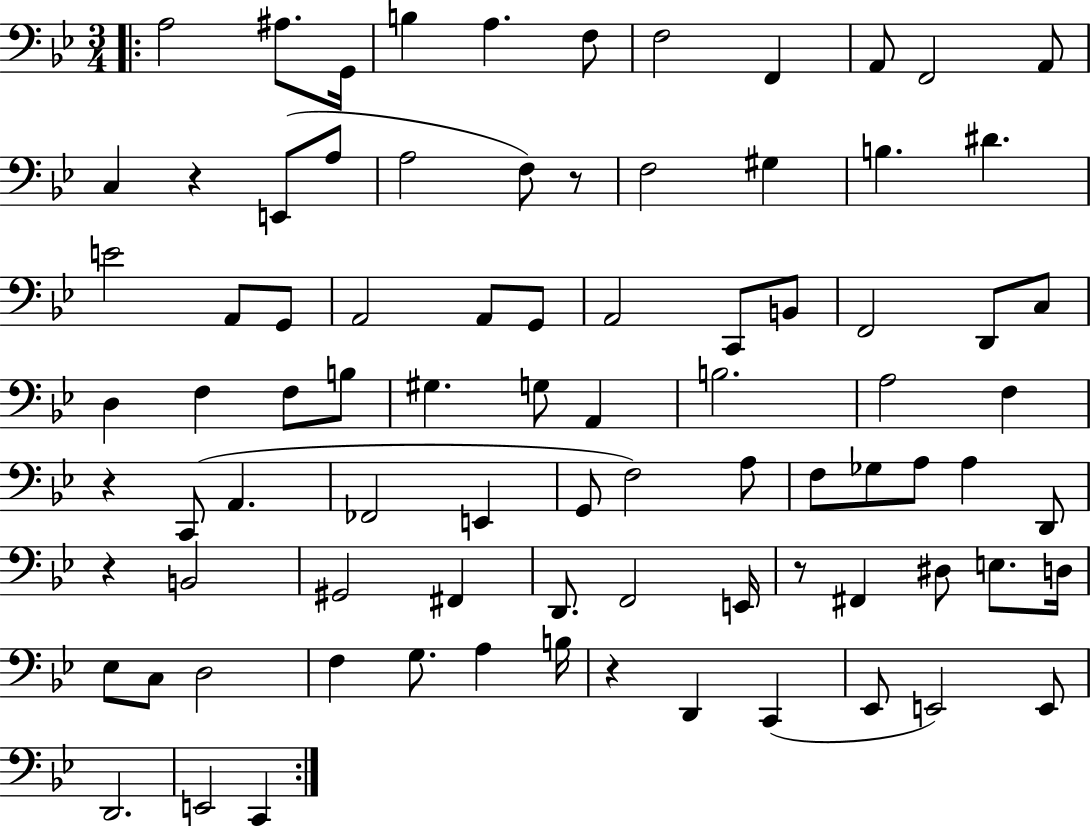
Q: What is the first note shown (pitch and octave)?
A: A3